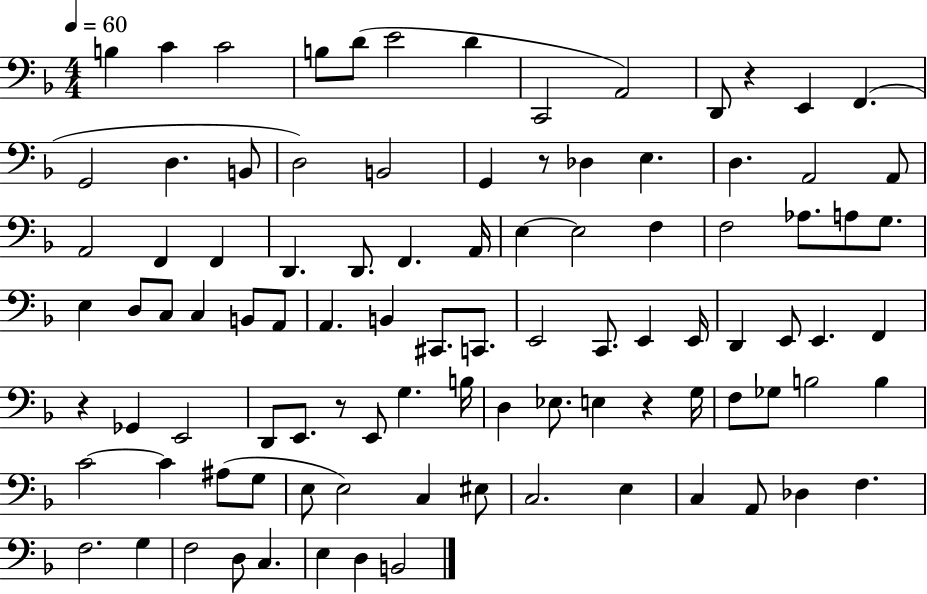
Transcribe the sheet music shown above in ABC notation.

X:1
T:
M:4/4
L:1/8
Q:1/4=60
K:F clef=bass
=B,2 C2 C4 | =B, (D E4 D2 | C,,4 A,,4) | D,, z2 E,,2 (F,,3 |
G,,4 D,3 =B,, | D,4) =B,,4 | G,,2 z _D,2 E,3 | D,3 A,,4 A,, |
A,,4 F,,2 F,,2 | D,,3 D,,3/2 F,,3 A,,/2 | E,2- E,4 F,2 | F,4 _A,3/2 =A, G,3/2 |
E,2 D, C, C,2 =B,, A,, | A,,3 =B,,2 ^C,,3/2 =C,,3/2 | E,,4 C,,3/2 E,,2 E,,/2 | D,,2 E,, E,,3 F,,2 |
z2 _G,,2 E,,4 | D,, E,,3/2 z E,, G,3 =B,/2 | D,2 _E,3/2 =E,2 z2 G,/2 | F, _G, =B,4 =B,2 |
C4- C2 (^A, G, | E, E,4) C,2 ^E, | C,6 E,2 | C,2 A,, _D,2 F,3 |
F,6 G,2 | F,4 D, C,3 | E,2 D,2 =B,,4 |]